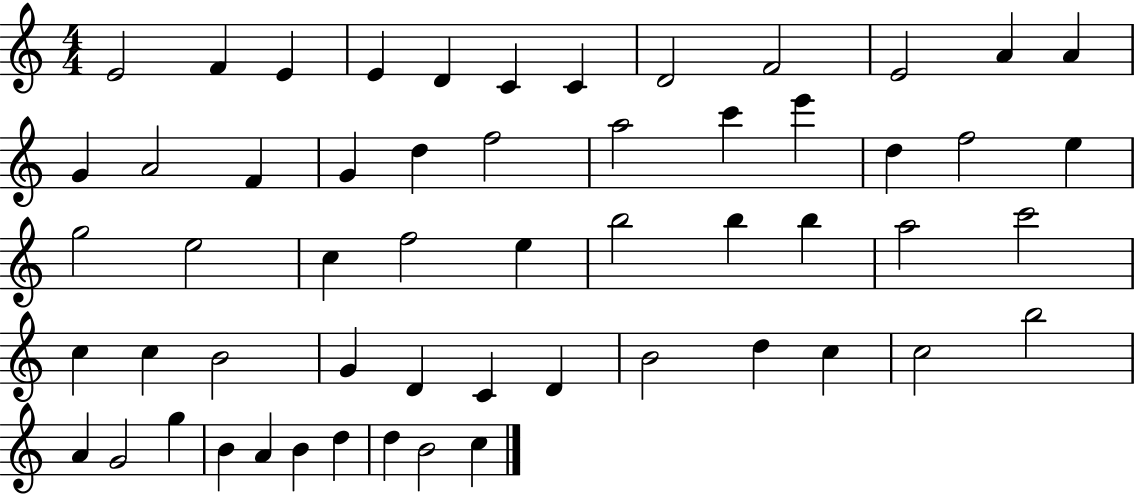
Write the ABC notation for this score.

X:1
T:
M:4/4
L:1/8
K:C
E4 F2 E2 | E2 D2 C2 C2 | D4 F4 | E4 A2 A2 |
G2 A4 F2 | G2 d2 f4 | a4 c'2 e'2 | d2 f4 e2 |
g4 e4 | c2 f4 e2 | b4 b2 b2 | a4 c'4 |
c2 c2 B4 | G2 D2 C2 D2 | B4 d2 c2 | c4 b4 |
A2 G4 g2 | B2 A2 B2 d2 | d2 B4 c2 |]